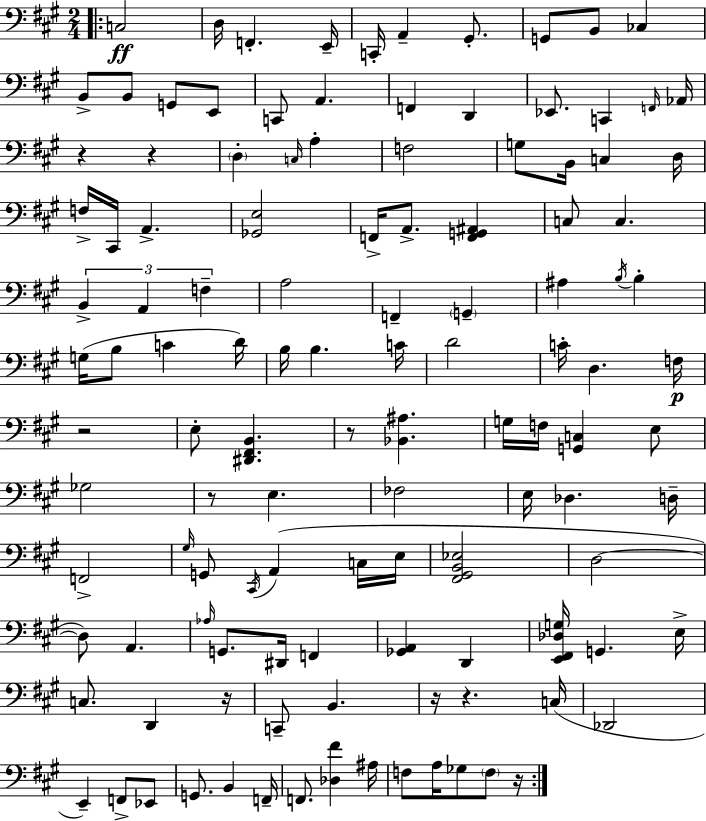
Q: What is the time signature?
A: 2/4